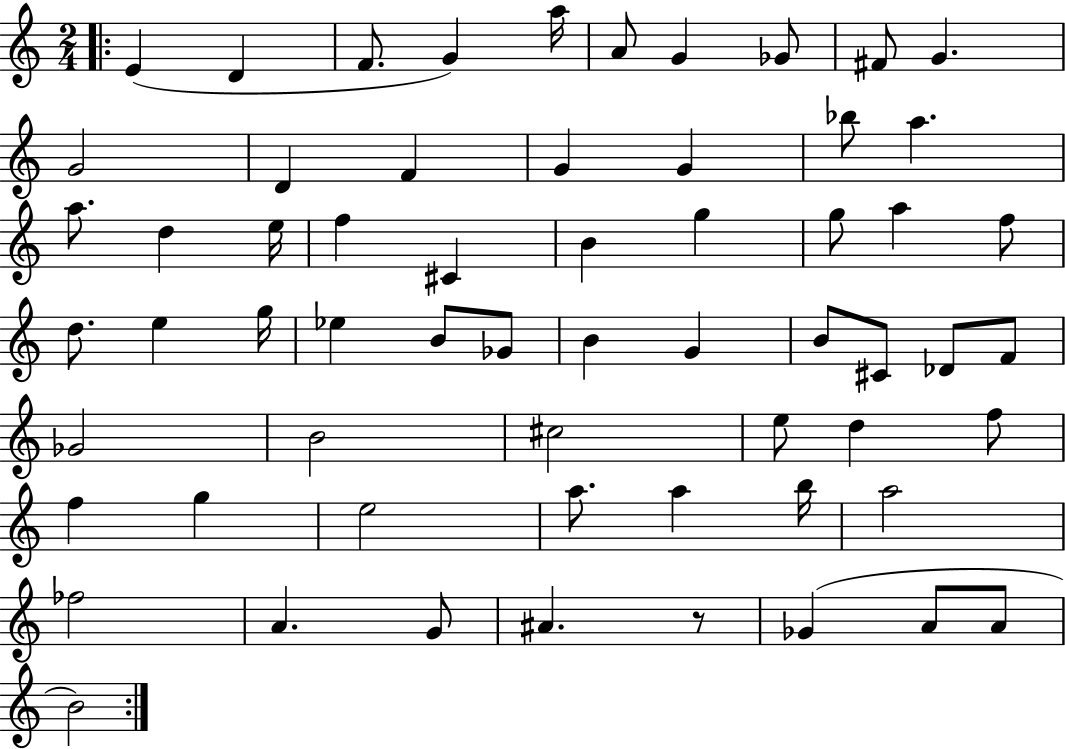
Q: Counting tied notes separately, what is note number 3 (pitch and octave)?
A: F4